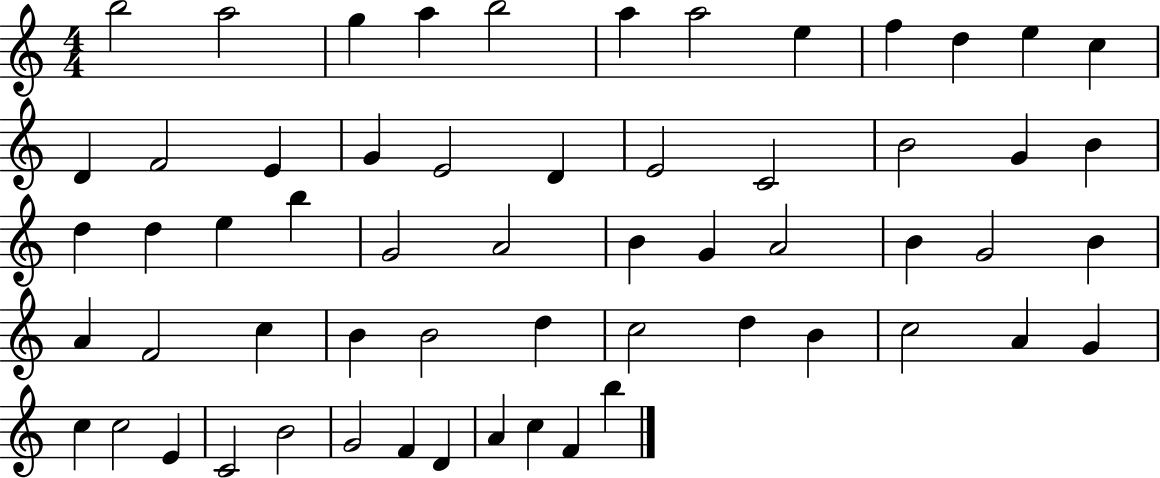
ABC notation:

X:1
T:
M:4/4
L:1/8
K:C
b4 a4 | g2 a2 b4 | a2 a4 e2 | f2 d2 e2 c2 |
D2 F4 E2 | G2 E4 D2 | E4 C4 | B4 G2 B2 |
d2 d2 e2 b2 | G4 A4 | B2 G2 A4 | B2 G4 B2 |
A2 F4 c2 | B2 B4 d2 | c4 d2 B2 | c4 A2 G2 |
c2 c4 E2 | C4 B4 | G4 F2 D2 | A2 c2 F2 b2 |]